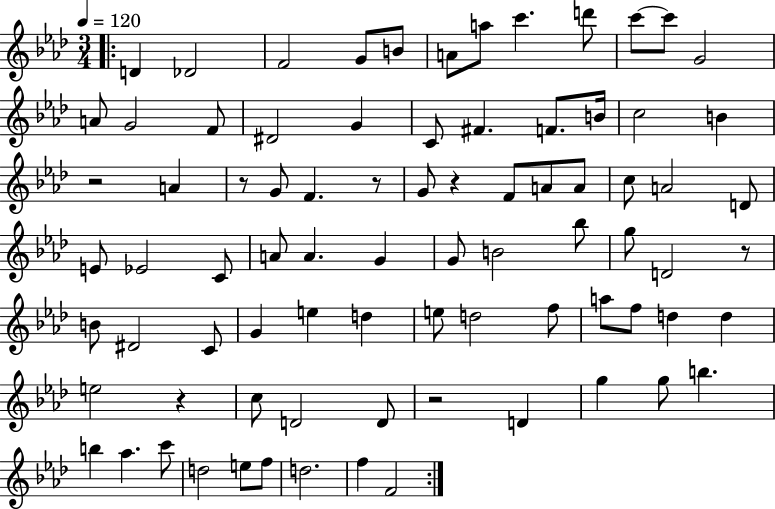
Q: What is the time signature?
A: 3/4